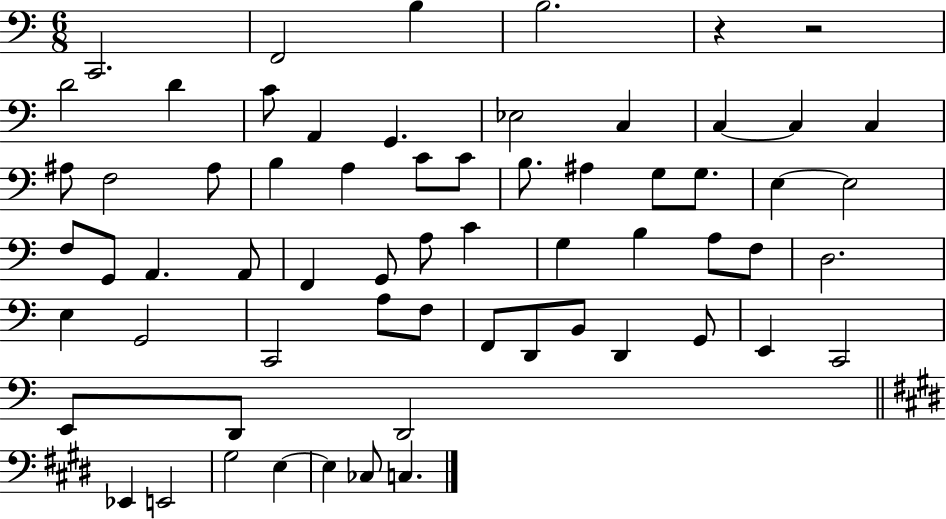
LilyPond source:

{
  \clef bass
  \numericTimeSignature
  \time 6/8
  \key c \major
  c,2. | f,2 b4 | b2. | r4 r2 | \break d'2 d'4 | c'8 a,4 g,4. | ees2 c4 | c4~ c4 c4 | \break ais8 f2 ais8 | b4 a4 c'8 c'8 | b8. ais4 g8 g8. | e4~ e2 | \break f8 g,8 a,4. a,8 | f,4 g,8 a8 c'4 | g4 b4 a8 f8 | d2. | \break e4 g,2 | c,2 a8 f8 | f,8 d,8 b,8 d,4 g,8 | e,4 c,2 | \break e,8 d,8 d,2 | \bar "||" \break \key e \major ees,4 e,2 | gis2 e4~ | e4 ces8 c4. | \bar "|."
}